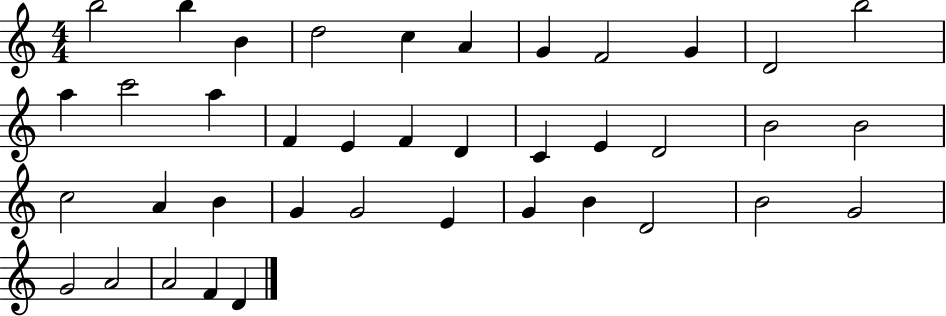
X:1
T:
M:4/4
L:1/8
K:C
b4 b2 B2 | d4 c2 A2 | G2 F4 G2 | D4 b4 |
a2 c'4 a2 | F2 E2 F2 D2 | C2 E2 D4 | B4 B4 |
c4 A2 B2 | G2 G4 E2 | G2 B2 D4 | B4 G4 |
G4 A4 | A4 F2 D2 |]